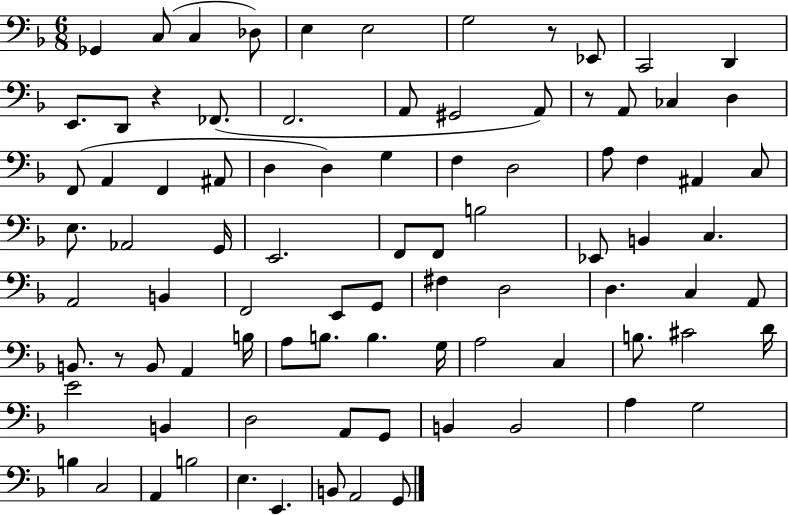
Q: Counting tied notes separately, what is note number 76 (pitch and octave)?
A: B3